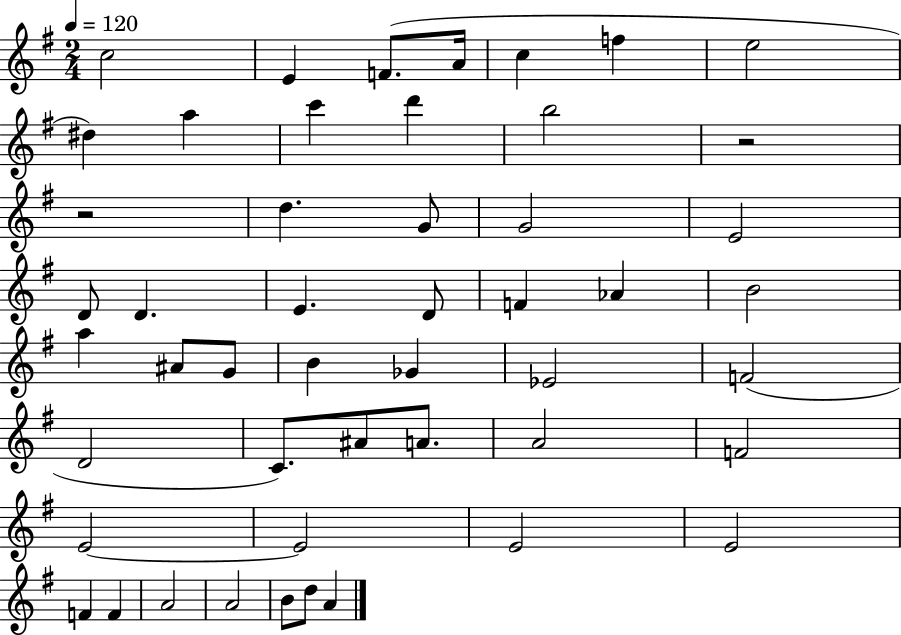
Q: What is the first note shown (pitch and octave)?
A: C5